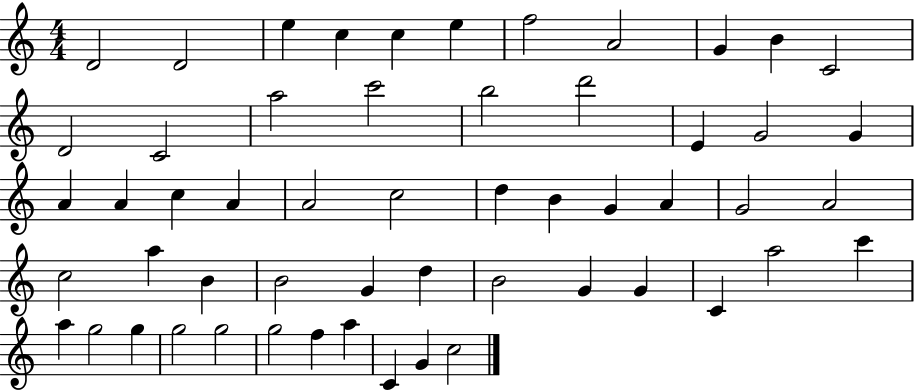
D4/h D4/h E5/q C5/q C5/q E5/q F5/h A4/h G4/q B4/q C4/h D4/h C4/h A5/h C6/h B5/h D6/h E4/q G4/h G4/q A4/q A4/q C5/q A4/q A4/h C5/h D5/q B4/q G4/q A4/q G4/h A4/h C5/h A5/q B4/q B4/h G4/q D5/q B4/h G4/q G4/q C4/q A5/h C6/q A5/q G5/h G5/q G5/h G5/h G5/h F5/q A5/q C4/q G4/q C5/h